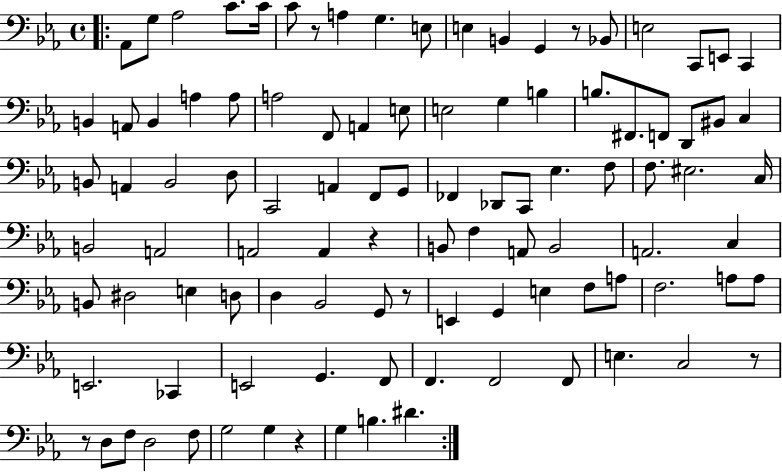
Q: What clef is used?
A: bass